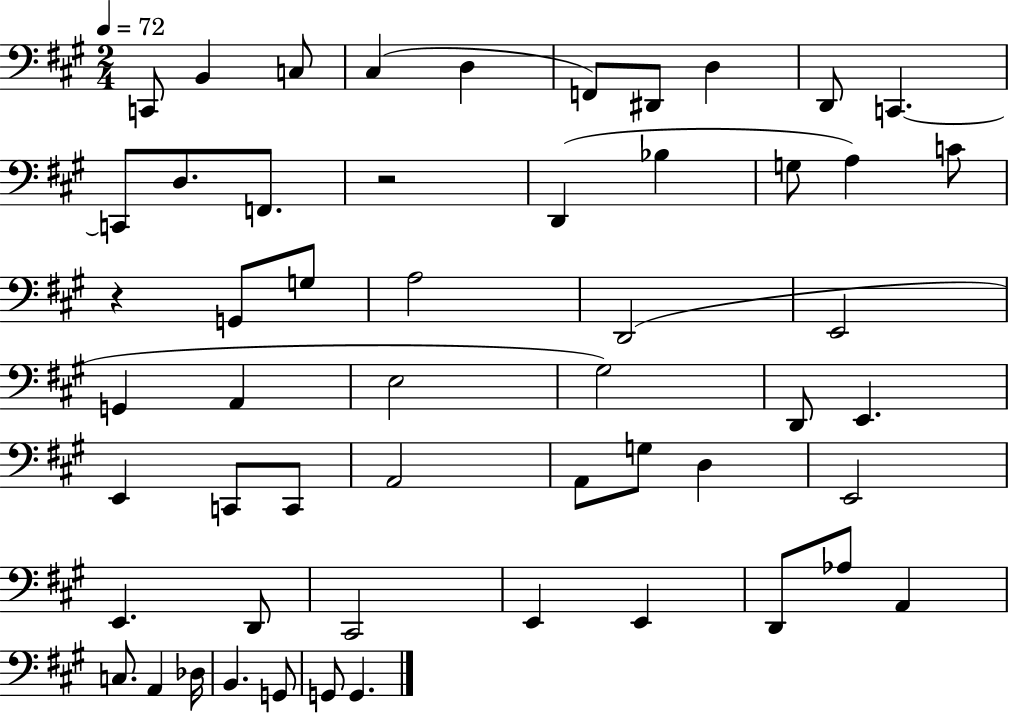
{
  \clef bass
  \numericTimeSignature
  \time 2/4
  \key a \major
  \tempo 4 = 72
  c,8 b,4 c8 | cis4( d4 | f,8) dis,8 d4 | d,8 c,4.~ | \break c,8 d8. f,8. | r2 | d,4( bes4 | g8 a4) c'8 | \break r4 g,8 g8 | a2 | d,2( | e,2 | \break g,4 a,4 | e2 | gis2) | d,8 e,4. | \break e,4 c,8 c,8 | a,2 | a,8 g8 d4 | e,2 | \break e,4. d,8 | cis,2 | e,4 e,4 | d,8 aes8 a,4 | \break c8. a,4 des16 | b,4. g,8 | g,8 g,4. | \bar "|."
}